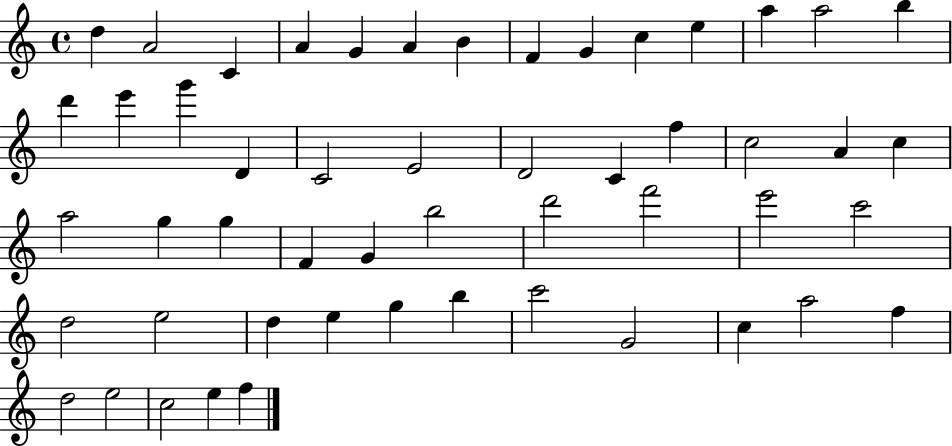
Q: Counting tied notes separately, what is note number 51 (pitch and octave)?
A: E5